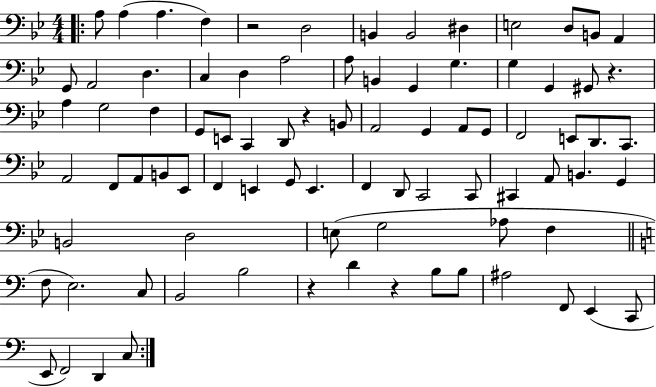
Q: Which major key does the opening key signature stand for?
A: Bb major